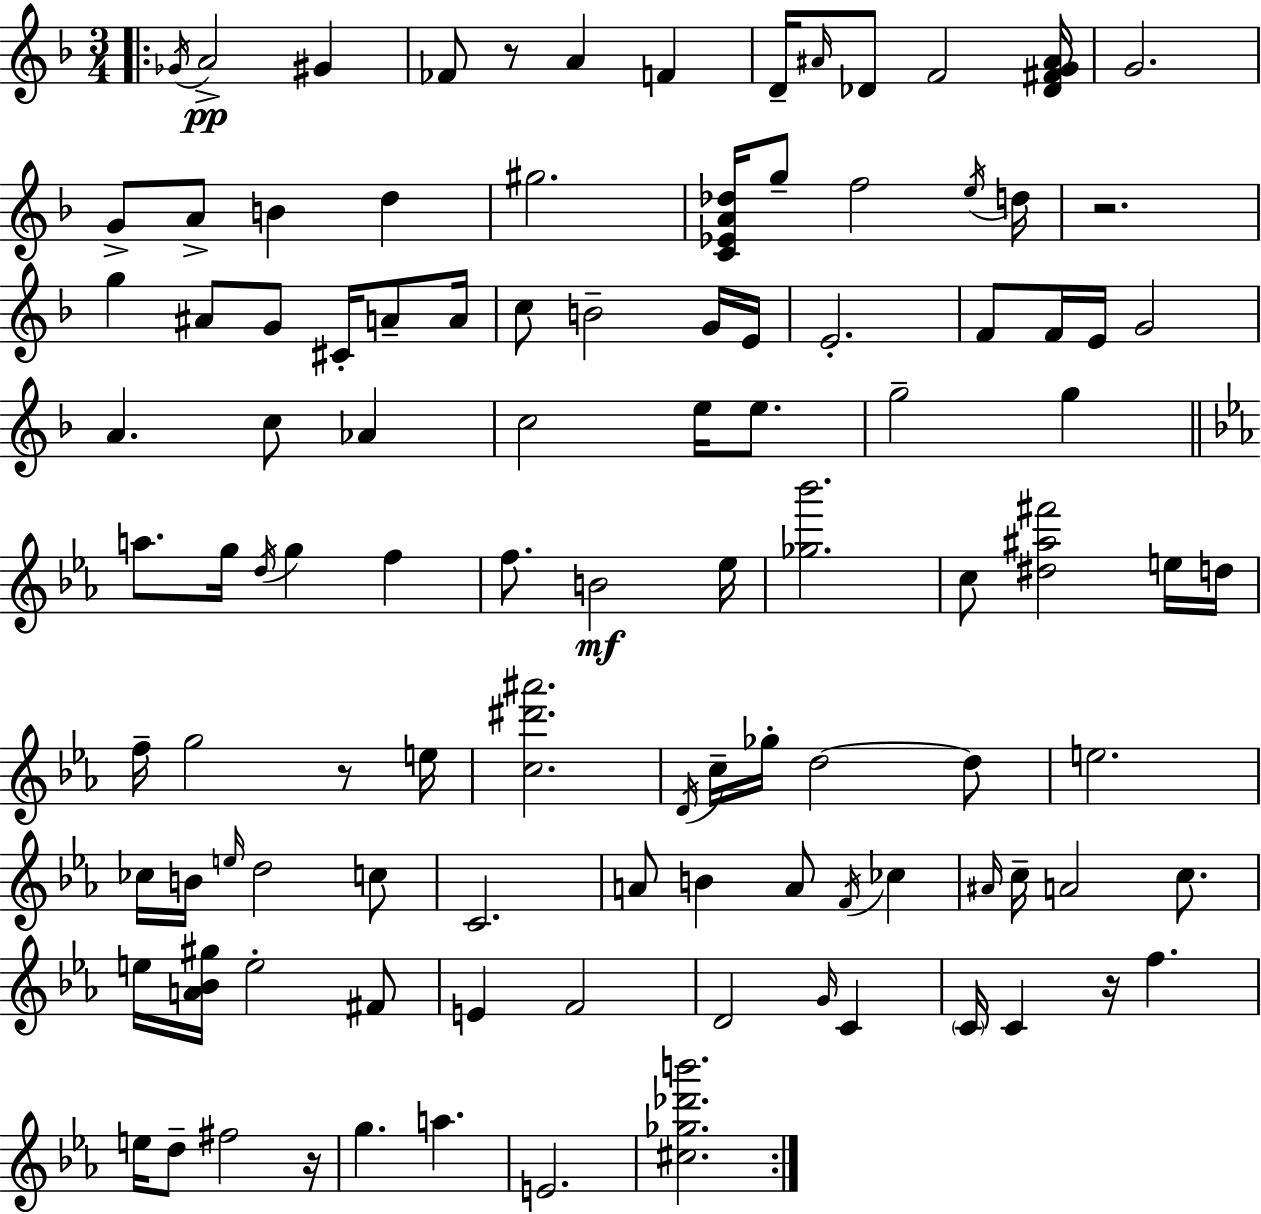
{Gb4/s} A4/h G#4/q Fb4/e R/e A4/q F4/q D4/s {A#4/s} Db4/e F4/h [Db4,F#4,G4,A#4]/s G4/h. G4/e A4/e B4/q D5/q G#5/h. [C4,Eb4,A4,Db5]/s G5/e F5/h {E5/s} D5/s R/h. G5/q A#4/e G4/e C#4/s A4/e A4/s C5/e B4/h G4/s E4/s E4/h. F4/e F4/s E4/s G4/h A4/q. C5/e Ab4/q C5/h E5/s E5/e. G5/h G5/q A5/e. G5/s {D5/s} G5/q F5/q F5/e. B4/h Eb5/s [Gb5,Bb6]/h. C5/e [D#5,A#5,F#6]/h E5/s D5/s F5/s G5/h R/e E5/s [C5,D#6,A#6]/h. {D4/s} C5/s Gb5/s D5/h D5/e E5/h. Cb5/s B4/s {E5/s} D5/h C5/e C4/h. A4/e B4/q A4/e {F4/s} Cb5/q {A#4/s} C5/s A4/h C5/e. E5/s [A4,Bb4,G#5]/s E5/h F#4/e E4/q F4/h D4/h {G4/s} C4/q C4/s C4/q R/s F5/q. E5/s D5/e F#5/h R/s G5/q. A5/q. E4/h. [C#5,Gb5,Db6,B6]/h.